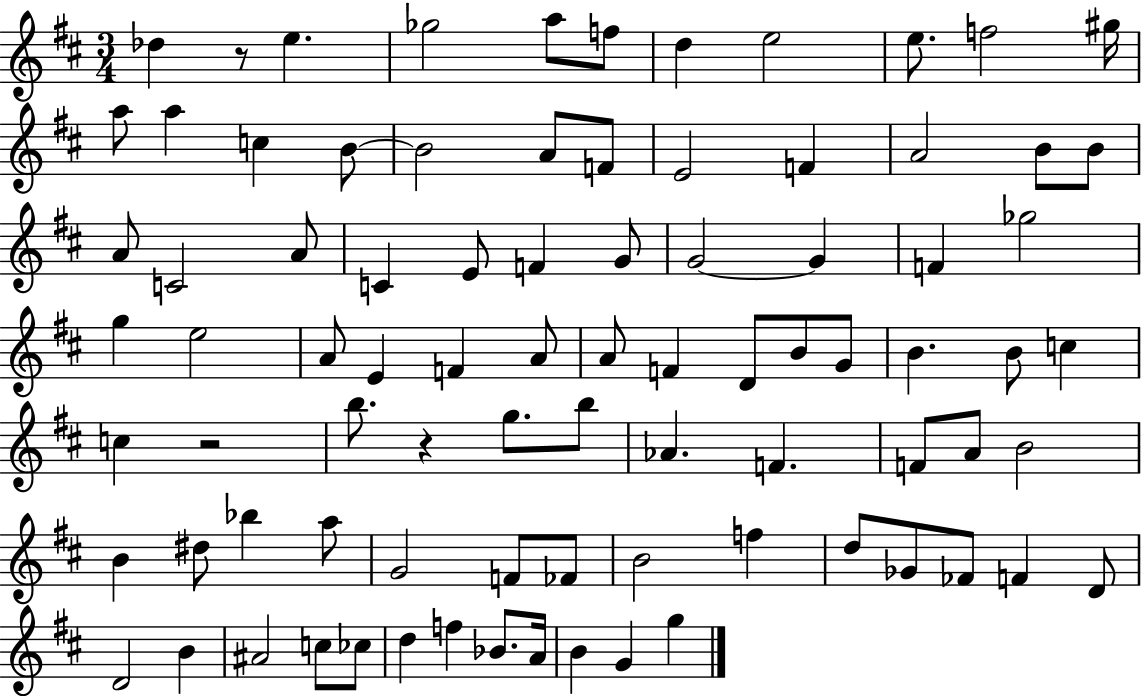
{
  \clef treble
  \numericTimeSignature
  \time 3/4
  \key d \major
  des''4 r8 e''4. | ges''2 a''8 f''8 | d''4 e''2 | e''8. f''2 gis''16 | \break a''8 a''4 c''4 b'8~ | b'2 a'8 f'8 | e'2 f'4 | a'2 b'8 b'8 | \break a'8 c'2 a'8 | c'4 e'8 f'4 g'8 | g'2~ g'4 | f'4 ges''2 | \break g''4 e''2 | a'8 e'4 f'4 a'8 | a'8 f'4 d'8 b'8 g'8 | b'4. b'8 c''4 | \break c''4 r2 | b''8. r4 g''8. b''8 | aes'4. f'4. | f'8 a'8 b'2 | \break b'4 dis''8 bes''4 a''8 | g'2 f'8 fes'8 | b'2 f''4 | d''8 ges'8 fes'8 f'4 d'8 | \break d'2 b'4 | ais'2 c''8 ces''8 | d''4 f''4 bes'8. a'16 | b'4 g'4 g''4 | \break \bar "|."
}